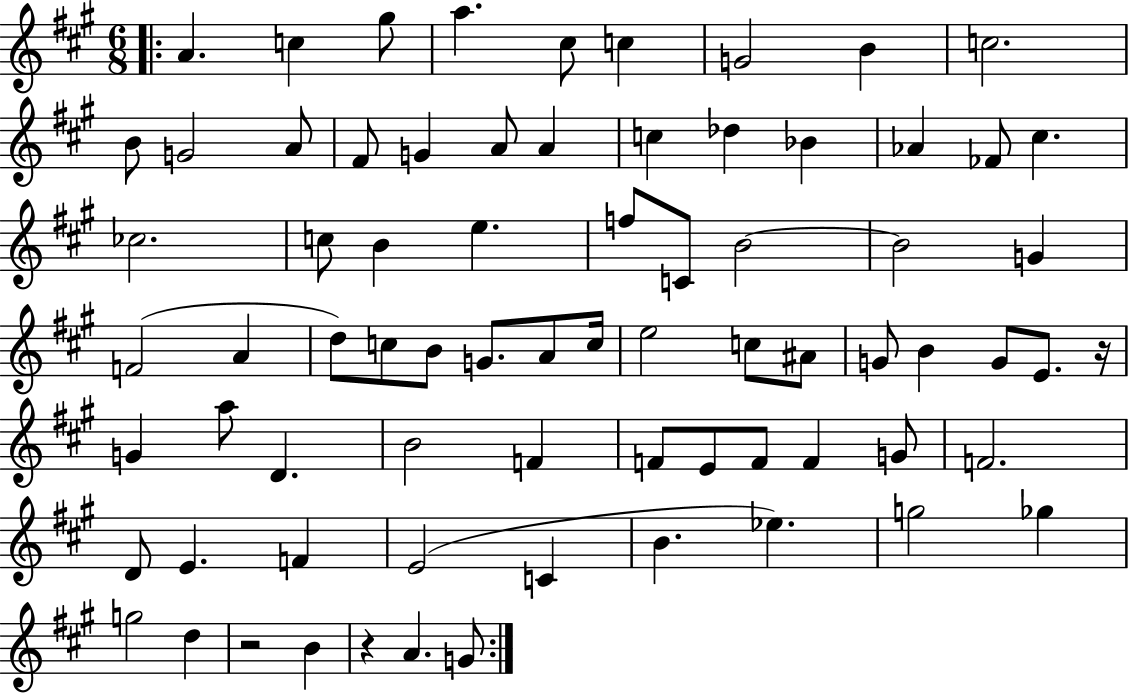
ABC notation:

X:1
T:
M:6/8
L:1/8
K:A
|: A3 =c2 g | a3 c =c2 | =G4 B2 | =c6 |
B =G4 A | F =G2 A A2 | =c2 _d2 _B2 | _A2 _F c3 |
_c6 | =c B2 e3 | =f =C B4- | B4 =G2 |
(=F4 A2 | d) =c B =G3/2 A =c/2 | e4 =c ^A | =G B2 =G E3/2 z/2 |
=G2 a D3 | B4 =F2 | =F E =F =F2 =G | =F6 |
D E3 =F2 | (E4 =C2 | B3 _e3) | =g4 _g2 |
=g4 d2 | z4 B2 | z2 A3 =G :|